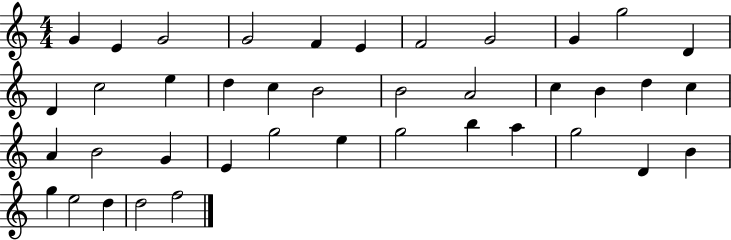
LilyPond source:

{
  \clef treble
  \numericTimeSignature
  \time 4/4
  \key c \major
  g'4 e'4 g'2 | g'2 f'4 e'4 | f'2 g'2 | g'4 g''2 d'4 | \break d'4 c''2 e''4 | d''4 c''4 b'2 | b'2 a'2 | c''4 b'4 d''4 c''4 | \break a'4 b'2 g'4 | e'4 g''2 e''4 | g''2 b''4 a''4 | g''2 d'4 b'4 | \break g''4 e''2 d''4 | d''2 f''2 | \bar "|."
}